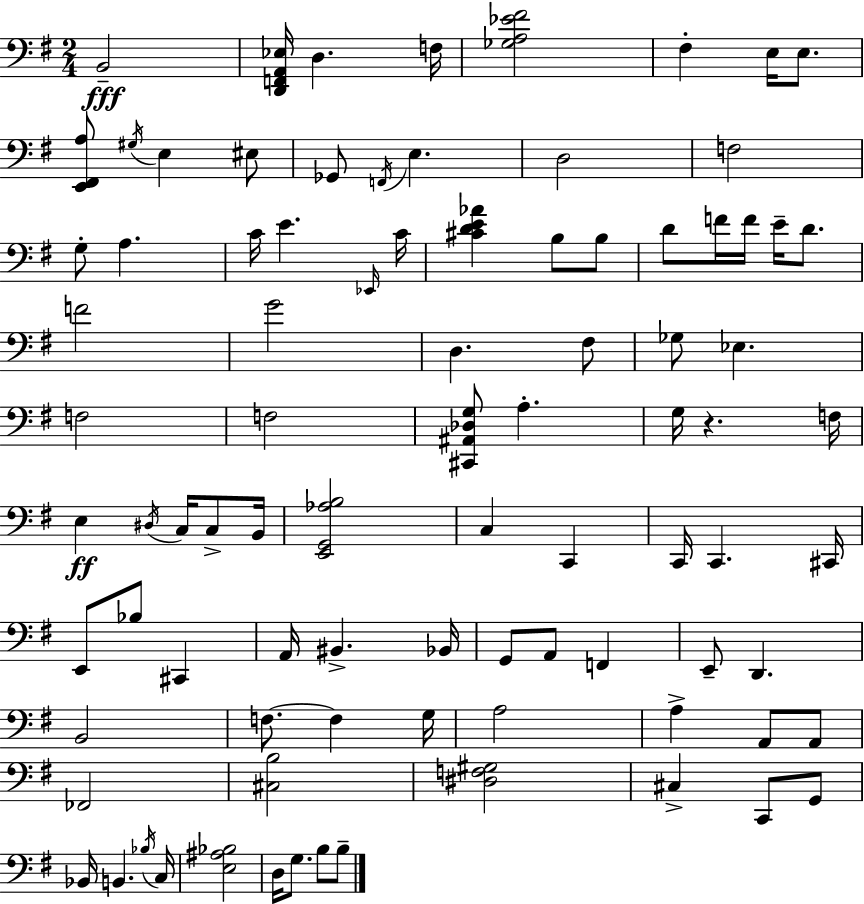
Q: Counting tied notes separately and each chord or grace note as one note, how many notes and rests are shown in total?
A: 89